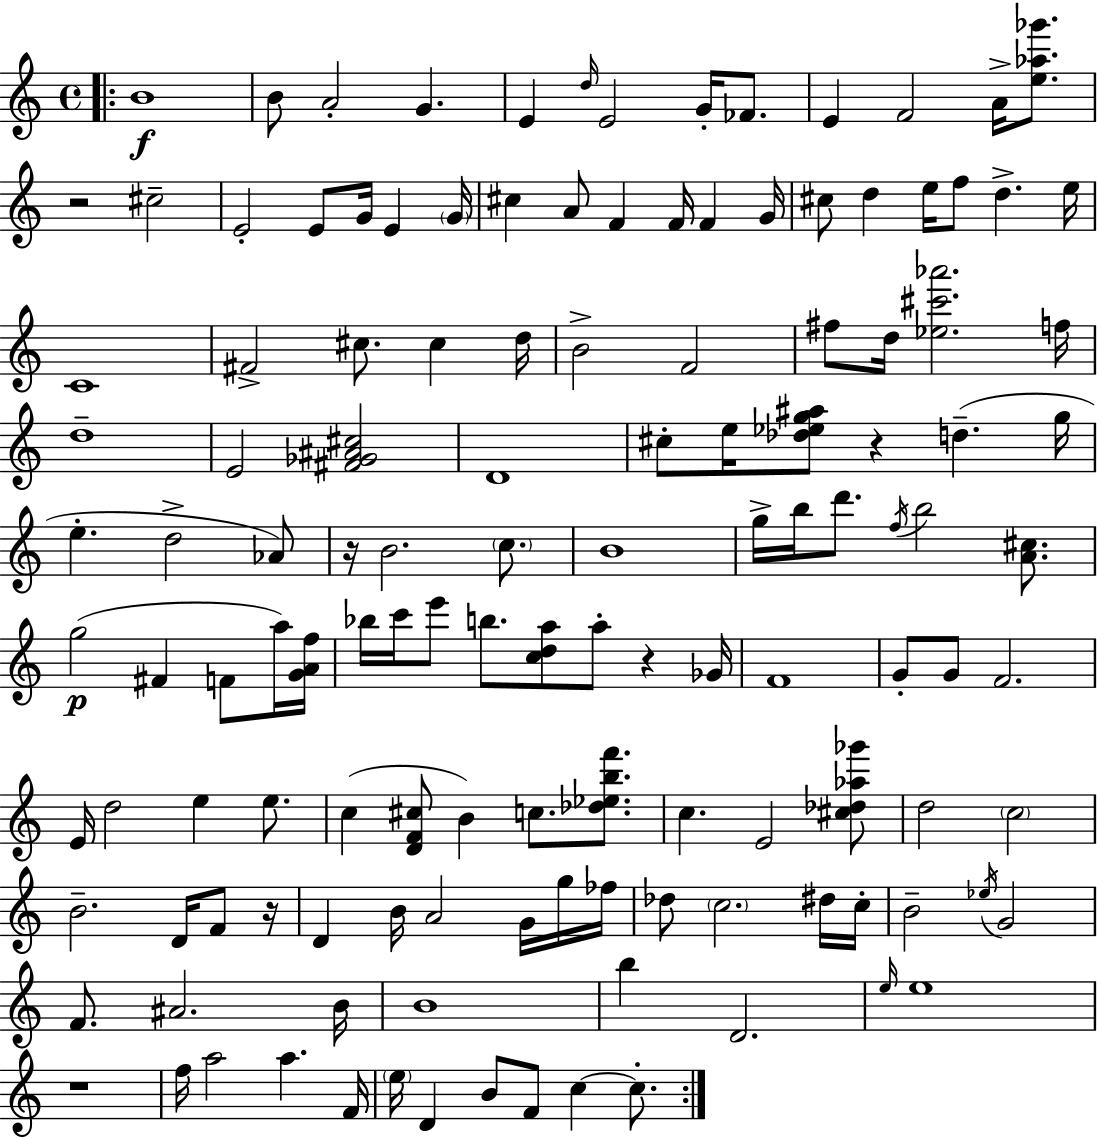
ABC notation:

X:1
T:
M:C
L:1/8
K:C
|: !f!B8 | B .A4 G3 | E2 {d/2} E4 .G/2 _F3/2 | E2 F4 !accent!A/2 [e_a_g']3/2 |
z4 !tenuto!^c4 | .E4 E G/2 E2 G/2 | ^c2 A F2 F/2 F2 G/2 | ^c d2 e/2 f !accent!d3 e/2 |
C8 | !accent!^F4 ^c3/2 ^c2 d/2 | !accent!B4 F4 | ^f d/2 [_e^c'_a']6 =f/2 |
!tenuto!d8 | E4 [^F_G^A^c]4 | D8 | .^c e/2 [_d_eg^a] z2 (!tenuto!=d3 g/2 |
.e3 !accent!d4 _A) | z/2 B6 c3/2 | B8 | !accent!g/2 b/2 d'3/2 {/f/2} b4 [A^c]3/2 |
(!p!g4 ^F2 =F a/2) [GA=f]/2 | _b/2 c'/2 e' =b3/2 [cda] .a z2 _G/2 | F8 | .G G F6 |
E/2 d4 e2 e3/2 | (c2 [DF^c] B2) =c3/2 [_d_ebf']3/2 | c3 E4 [^c_d_a_g'] | d4 c4 |
!tenuto!B6 D/2 F z/2 | D2 B/2 A4 G/2 g/2 _f/2 | _d c6 ^d/2 .c/2 | !tenuto!B4 {/_e/2} G4 |
F3/2 ^A6 B/2 | B8 | b2 D6 | {e/2} e8 |
z8 | f/2 a4 a3 F/2 | e/2 D2 B F c2- .c3/2 :|